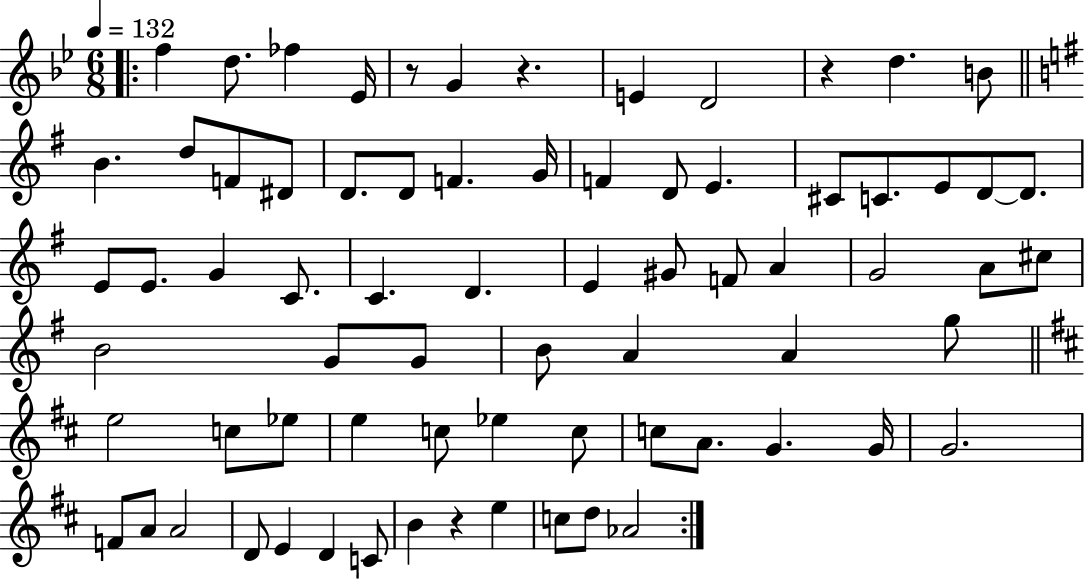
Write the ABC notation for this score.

X:1
T:
M:6/8
L:1/8
Q:1/4=132
K:Bb
|: f2 d3/2 _f2 E/2 | z G2 z3 | =E2 D4 | z2 d3 =B ||
K:Em
B3 d =F ^D | D3/2 D =F3 G/2 | =F2 D E3 | ^C =C3/2 E D- D3/2 |
E E3/2 G2 C3/2 | C3 D3 | E2 ^G =F A2 | G4 A ^c |
B4 G G | B A2 A2 g ||
K:D
e4 =c _e | e2 =c _e2 =c | =c A3/2 G3 G/2 | G6 |
=F A A4 | D E2 D2 =C | B2 z2 e2 | =c d _A4 :|